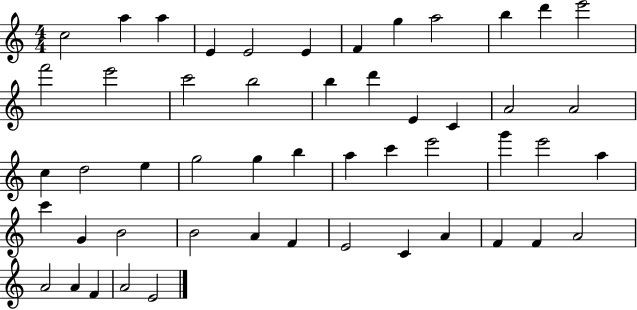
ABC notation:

X:1
T:
M:4/4
L:1/8
K:C
c4 a2 a2 | E2 E4 E2 | F2 g2 a4 | b2 d'2 e'4 |
f'4 e'4 | c'4 b4 | b2 d'2 E2 C2 | A4 A4 |
c2 d4 e2 | g4 g2 b2 | a2 c'2 e'4 | g'2 e'4 a2 |
c'2 G2 B4 | B4 A2 F2 | E4 C2 A2 | F2 F2 A4 |
A4 A2 F2 | A4 E4 |]